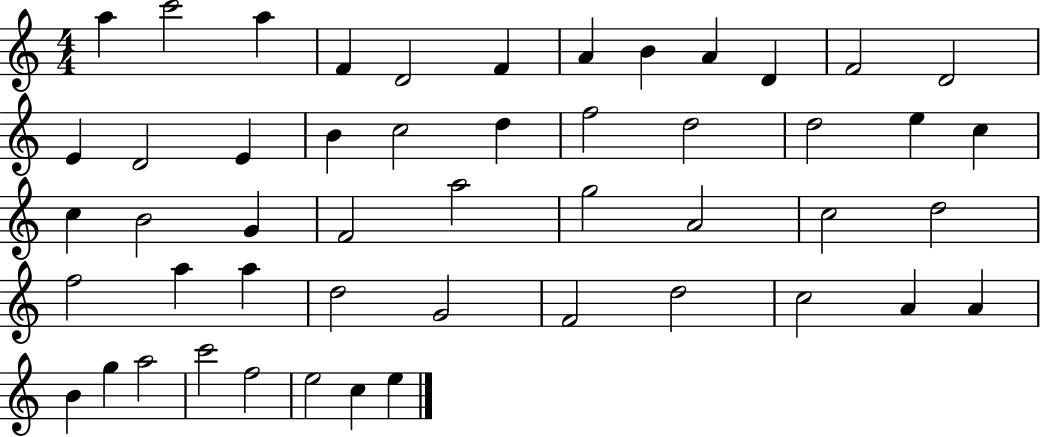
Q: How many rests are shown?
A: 0